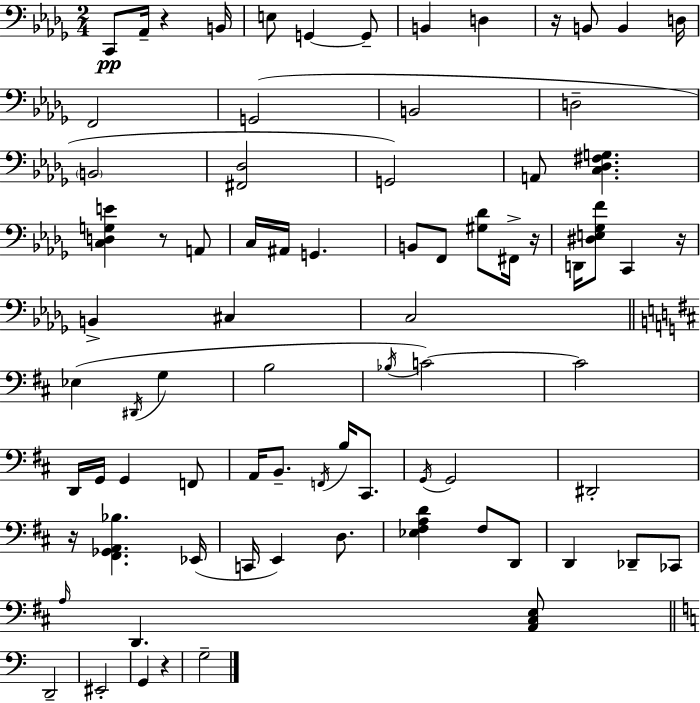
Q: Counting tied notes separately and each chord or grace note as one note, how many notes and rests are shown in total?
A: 79